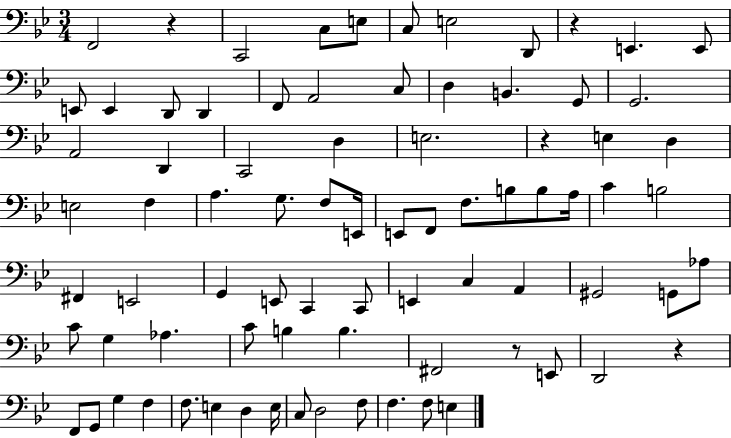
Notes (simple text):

F2/h R/q C2/h C3/e E3/e C3/e E3/h D2/e R/q E2/q. E2/e E2/e E2/q D2/e D2/q F2/e A2/h C3/e D3/q B2/q. G2/e G2/h. A2/h D2/q C2/h D3/q E3/h. R/q E3/q D3/q E3/h F3/q A3/q. G3/e. F3/e E2/s E2/e F2/e F3/e. B3/e B3/e A3/s C4/q B3/h F#2/q E2/h G2/q E2/e C2/q C2/e E2/q C3/q A2/q G#2/h G2/e Ab3/e C4/e G3/q Ab3/q. C4/e B3/q B3/q. F#2/h R/e E2/e D2/h R/q F2/e G2/e G3/q F3/q F3/e. E3/q D3/q E3/s C3/e D3/h F3/e F3/q. F3/e E3/q